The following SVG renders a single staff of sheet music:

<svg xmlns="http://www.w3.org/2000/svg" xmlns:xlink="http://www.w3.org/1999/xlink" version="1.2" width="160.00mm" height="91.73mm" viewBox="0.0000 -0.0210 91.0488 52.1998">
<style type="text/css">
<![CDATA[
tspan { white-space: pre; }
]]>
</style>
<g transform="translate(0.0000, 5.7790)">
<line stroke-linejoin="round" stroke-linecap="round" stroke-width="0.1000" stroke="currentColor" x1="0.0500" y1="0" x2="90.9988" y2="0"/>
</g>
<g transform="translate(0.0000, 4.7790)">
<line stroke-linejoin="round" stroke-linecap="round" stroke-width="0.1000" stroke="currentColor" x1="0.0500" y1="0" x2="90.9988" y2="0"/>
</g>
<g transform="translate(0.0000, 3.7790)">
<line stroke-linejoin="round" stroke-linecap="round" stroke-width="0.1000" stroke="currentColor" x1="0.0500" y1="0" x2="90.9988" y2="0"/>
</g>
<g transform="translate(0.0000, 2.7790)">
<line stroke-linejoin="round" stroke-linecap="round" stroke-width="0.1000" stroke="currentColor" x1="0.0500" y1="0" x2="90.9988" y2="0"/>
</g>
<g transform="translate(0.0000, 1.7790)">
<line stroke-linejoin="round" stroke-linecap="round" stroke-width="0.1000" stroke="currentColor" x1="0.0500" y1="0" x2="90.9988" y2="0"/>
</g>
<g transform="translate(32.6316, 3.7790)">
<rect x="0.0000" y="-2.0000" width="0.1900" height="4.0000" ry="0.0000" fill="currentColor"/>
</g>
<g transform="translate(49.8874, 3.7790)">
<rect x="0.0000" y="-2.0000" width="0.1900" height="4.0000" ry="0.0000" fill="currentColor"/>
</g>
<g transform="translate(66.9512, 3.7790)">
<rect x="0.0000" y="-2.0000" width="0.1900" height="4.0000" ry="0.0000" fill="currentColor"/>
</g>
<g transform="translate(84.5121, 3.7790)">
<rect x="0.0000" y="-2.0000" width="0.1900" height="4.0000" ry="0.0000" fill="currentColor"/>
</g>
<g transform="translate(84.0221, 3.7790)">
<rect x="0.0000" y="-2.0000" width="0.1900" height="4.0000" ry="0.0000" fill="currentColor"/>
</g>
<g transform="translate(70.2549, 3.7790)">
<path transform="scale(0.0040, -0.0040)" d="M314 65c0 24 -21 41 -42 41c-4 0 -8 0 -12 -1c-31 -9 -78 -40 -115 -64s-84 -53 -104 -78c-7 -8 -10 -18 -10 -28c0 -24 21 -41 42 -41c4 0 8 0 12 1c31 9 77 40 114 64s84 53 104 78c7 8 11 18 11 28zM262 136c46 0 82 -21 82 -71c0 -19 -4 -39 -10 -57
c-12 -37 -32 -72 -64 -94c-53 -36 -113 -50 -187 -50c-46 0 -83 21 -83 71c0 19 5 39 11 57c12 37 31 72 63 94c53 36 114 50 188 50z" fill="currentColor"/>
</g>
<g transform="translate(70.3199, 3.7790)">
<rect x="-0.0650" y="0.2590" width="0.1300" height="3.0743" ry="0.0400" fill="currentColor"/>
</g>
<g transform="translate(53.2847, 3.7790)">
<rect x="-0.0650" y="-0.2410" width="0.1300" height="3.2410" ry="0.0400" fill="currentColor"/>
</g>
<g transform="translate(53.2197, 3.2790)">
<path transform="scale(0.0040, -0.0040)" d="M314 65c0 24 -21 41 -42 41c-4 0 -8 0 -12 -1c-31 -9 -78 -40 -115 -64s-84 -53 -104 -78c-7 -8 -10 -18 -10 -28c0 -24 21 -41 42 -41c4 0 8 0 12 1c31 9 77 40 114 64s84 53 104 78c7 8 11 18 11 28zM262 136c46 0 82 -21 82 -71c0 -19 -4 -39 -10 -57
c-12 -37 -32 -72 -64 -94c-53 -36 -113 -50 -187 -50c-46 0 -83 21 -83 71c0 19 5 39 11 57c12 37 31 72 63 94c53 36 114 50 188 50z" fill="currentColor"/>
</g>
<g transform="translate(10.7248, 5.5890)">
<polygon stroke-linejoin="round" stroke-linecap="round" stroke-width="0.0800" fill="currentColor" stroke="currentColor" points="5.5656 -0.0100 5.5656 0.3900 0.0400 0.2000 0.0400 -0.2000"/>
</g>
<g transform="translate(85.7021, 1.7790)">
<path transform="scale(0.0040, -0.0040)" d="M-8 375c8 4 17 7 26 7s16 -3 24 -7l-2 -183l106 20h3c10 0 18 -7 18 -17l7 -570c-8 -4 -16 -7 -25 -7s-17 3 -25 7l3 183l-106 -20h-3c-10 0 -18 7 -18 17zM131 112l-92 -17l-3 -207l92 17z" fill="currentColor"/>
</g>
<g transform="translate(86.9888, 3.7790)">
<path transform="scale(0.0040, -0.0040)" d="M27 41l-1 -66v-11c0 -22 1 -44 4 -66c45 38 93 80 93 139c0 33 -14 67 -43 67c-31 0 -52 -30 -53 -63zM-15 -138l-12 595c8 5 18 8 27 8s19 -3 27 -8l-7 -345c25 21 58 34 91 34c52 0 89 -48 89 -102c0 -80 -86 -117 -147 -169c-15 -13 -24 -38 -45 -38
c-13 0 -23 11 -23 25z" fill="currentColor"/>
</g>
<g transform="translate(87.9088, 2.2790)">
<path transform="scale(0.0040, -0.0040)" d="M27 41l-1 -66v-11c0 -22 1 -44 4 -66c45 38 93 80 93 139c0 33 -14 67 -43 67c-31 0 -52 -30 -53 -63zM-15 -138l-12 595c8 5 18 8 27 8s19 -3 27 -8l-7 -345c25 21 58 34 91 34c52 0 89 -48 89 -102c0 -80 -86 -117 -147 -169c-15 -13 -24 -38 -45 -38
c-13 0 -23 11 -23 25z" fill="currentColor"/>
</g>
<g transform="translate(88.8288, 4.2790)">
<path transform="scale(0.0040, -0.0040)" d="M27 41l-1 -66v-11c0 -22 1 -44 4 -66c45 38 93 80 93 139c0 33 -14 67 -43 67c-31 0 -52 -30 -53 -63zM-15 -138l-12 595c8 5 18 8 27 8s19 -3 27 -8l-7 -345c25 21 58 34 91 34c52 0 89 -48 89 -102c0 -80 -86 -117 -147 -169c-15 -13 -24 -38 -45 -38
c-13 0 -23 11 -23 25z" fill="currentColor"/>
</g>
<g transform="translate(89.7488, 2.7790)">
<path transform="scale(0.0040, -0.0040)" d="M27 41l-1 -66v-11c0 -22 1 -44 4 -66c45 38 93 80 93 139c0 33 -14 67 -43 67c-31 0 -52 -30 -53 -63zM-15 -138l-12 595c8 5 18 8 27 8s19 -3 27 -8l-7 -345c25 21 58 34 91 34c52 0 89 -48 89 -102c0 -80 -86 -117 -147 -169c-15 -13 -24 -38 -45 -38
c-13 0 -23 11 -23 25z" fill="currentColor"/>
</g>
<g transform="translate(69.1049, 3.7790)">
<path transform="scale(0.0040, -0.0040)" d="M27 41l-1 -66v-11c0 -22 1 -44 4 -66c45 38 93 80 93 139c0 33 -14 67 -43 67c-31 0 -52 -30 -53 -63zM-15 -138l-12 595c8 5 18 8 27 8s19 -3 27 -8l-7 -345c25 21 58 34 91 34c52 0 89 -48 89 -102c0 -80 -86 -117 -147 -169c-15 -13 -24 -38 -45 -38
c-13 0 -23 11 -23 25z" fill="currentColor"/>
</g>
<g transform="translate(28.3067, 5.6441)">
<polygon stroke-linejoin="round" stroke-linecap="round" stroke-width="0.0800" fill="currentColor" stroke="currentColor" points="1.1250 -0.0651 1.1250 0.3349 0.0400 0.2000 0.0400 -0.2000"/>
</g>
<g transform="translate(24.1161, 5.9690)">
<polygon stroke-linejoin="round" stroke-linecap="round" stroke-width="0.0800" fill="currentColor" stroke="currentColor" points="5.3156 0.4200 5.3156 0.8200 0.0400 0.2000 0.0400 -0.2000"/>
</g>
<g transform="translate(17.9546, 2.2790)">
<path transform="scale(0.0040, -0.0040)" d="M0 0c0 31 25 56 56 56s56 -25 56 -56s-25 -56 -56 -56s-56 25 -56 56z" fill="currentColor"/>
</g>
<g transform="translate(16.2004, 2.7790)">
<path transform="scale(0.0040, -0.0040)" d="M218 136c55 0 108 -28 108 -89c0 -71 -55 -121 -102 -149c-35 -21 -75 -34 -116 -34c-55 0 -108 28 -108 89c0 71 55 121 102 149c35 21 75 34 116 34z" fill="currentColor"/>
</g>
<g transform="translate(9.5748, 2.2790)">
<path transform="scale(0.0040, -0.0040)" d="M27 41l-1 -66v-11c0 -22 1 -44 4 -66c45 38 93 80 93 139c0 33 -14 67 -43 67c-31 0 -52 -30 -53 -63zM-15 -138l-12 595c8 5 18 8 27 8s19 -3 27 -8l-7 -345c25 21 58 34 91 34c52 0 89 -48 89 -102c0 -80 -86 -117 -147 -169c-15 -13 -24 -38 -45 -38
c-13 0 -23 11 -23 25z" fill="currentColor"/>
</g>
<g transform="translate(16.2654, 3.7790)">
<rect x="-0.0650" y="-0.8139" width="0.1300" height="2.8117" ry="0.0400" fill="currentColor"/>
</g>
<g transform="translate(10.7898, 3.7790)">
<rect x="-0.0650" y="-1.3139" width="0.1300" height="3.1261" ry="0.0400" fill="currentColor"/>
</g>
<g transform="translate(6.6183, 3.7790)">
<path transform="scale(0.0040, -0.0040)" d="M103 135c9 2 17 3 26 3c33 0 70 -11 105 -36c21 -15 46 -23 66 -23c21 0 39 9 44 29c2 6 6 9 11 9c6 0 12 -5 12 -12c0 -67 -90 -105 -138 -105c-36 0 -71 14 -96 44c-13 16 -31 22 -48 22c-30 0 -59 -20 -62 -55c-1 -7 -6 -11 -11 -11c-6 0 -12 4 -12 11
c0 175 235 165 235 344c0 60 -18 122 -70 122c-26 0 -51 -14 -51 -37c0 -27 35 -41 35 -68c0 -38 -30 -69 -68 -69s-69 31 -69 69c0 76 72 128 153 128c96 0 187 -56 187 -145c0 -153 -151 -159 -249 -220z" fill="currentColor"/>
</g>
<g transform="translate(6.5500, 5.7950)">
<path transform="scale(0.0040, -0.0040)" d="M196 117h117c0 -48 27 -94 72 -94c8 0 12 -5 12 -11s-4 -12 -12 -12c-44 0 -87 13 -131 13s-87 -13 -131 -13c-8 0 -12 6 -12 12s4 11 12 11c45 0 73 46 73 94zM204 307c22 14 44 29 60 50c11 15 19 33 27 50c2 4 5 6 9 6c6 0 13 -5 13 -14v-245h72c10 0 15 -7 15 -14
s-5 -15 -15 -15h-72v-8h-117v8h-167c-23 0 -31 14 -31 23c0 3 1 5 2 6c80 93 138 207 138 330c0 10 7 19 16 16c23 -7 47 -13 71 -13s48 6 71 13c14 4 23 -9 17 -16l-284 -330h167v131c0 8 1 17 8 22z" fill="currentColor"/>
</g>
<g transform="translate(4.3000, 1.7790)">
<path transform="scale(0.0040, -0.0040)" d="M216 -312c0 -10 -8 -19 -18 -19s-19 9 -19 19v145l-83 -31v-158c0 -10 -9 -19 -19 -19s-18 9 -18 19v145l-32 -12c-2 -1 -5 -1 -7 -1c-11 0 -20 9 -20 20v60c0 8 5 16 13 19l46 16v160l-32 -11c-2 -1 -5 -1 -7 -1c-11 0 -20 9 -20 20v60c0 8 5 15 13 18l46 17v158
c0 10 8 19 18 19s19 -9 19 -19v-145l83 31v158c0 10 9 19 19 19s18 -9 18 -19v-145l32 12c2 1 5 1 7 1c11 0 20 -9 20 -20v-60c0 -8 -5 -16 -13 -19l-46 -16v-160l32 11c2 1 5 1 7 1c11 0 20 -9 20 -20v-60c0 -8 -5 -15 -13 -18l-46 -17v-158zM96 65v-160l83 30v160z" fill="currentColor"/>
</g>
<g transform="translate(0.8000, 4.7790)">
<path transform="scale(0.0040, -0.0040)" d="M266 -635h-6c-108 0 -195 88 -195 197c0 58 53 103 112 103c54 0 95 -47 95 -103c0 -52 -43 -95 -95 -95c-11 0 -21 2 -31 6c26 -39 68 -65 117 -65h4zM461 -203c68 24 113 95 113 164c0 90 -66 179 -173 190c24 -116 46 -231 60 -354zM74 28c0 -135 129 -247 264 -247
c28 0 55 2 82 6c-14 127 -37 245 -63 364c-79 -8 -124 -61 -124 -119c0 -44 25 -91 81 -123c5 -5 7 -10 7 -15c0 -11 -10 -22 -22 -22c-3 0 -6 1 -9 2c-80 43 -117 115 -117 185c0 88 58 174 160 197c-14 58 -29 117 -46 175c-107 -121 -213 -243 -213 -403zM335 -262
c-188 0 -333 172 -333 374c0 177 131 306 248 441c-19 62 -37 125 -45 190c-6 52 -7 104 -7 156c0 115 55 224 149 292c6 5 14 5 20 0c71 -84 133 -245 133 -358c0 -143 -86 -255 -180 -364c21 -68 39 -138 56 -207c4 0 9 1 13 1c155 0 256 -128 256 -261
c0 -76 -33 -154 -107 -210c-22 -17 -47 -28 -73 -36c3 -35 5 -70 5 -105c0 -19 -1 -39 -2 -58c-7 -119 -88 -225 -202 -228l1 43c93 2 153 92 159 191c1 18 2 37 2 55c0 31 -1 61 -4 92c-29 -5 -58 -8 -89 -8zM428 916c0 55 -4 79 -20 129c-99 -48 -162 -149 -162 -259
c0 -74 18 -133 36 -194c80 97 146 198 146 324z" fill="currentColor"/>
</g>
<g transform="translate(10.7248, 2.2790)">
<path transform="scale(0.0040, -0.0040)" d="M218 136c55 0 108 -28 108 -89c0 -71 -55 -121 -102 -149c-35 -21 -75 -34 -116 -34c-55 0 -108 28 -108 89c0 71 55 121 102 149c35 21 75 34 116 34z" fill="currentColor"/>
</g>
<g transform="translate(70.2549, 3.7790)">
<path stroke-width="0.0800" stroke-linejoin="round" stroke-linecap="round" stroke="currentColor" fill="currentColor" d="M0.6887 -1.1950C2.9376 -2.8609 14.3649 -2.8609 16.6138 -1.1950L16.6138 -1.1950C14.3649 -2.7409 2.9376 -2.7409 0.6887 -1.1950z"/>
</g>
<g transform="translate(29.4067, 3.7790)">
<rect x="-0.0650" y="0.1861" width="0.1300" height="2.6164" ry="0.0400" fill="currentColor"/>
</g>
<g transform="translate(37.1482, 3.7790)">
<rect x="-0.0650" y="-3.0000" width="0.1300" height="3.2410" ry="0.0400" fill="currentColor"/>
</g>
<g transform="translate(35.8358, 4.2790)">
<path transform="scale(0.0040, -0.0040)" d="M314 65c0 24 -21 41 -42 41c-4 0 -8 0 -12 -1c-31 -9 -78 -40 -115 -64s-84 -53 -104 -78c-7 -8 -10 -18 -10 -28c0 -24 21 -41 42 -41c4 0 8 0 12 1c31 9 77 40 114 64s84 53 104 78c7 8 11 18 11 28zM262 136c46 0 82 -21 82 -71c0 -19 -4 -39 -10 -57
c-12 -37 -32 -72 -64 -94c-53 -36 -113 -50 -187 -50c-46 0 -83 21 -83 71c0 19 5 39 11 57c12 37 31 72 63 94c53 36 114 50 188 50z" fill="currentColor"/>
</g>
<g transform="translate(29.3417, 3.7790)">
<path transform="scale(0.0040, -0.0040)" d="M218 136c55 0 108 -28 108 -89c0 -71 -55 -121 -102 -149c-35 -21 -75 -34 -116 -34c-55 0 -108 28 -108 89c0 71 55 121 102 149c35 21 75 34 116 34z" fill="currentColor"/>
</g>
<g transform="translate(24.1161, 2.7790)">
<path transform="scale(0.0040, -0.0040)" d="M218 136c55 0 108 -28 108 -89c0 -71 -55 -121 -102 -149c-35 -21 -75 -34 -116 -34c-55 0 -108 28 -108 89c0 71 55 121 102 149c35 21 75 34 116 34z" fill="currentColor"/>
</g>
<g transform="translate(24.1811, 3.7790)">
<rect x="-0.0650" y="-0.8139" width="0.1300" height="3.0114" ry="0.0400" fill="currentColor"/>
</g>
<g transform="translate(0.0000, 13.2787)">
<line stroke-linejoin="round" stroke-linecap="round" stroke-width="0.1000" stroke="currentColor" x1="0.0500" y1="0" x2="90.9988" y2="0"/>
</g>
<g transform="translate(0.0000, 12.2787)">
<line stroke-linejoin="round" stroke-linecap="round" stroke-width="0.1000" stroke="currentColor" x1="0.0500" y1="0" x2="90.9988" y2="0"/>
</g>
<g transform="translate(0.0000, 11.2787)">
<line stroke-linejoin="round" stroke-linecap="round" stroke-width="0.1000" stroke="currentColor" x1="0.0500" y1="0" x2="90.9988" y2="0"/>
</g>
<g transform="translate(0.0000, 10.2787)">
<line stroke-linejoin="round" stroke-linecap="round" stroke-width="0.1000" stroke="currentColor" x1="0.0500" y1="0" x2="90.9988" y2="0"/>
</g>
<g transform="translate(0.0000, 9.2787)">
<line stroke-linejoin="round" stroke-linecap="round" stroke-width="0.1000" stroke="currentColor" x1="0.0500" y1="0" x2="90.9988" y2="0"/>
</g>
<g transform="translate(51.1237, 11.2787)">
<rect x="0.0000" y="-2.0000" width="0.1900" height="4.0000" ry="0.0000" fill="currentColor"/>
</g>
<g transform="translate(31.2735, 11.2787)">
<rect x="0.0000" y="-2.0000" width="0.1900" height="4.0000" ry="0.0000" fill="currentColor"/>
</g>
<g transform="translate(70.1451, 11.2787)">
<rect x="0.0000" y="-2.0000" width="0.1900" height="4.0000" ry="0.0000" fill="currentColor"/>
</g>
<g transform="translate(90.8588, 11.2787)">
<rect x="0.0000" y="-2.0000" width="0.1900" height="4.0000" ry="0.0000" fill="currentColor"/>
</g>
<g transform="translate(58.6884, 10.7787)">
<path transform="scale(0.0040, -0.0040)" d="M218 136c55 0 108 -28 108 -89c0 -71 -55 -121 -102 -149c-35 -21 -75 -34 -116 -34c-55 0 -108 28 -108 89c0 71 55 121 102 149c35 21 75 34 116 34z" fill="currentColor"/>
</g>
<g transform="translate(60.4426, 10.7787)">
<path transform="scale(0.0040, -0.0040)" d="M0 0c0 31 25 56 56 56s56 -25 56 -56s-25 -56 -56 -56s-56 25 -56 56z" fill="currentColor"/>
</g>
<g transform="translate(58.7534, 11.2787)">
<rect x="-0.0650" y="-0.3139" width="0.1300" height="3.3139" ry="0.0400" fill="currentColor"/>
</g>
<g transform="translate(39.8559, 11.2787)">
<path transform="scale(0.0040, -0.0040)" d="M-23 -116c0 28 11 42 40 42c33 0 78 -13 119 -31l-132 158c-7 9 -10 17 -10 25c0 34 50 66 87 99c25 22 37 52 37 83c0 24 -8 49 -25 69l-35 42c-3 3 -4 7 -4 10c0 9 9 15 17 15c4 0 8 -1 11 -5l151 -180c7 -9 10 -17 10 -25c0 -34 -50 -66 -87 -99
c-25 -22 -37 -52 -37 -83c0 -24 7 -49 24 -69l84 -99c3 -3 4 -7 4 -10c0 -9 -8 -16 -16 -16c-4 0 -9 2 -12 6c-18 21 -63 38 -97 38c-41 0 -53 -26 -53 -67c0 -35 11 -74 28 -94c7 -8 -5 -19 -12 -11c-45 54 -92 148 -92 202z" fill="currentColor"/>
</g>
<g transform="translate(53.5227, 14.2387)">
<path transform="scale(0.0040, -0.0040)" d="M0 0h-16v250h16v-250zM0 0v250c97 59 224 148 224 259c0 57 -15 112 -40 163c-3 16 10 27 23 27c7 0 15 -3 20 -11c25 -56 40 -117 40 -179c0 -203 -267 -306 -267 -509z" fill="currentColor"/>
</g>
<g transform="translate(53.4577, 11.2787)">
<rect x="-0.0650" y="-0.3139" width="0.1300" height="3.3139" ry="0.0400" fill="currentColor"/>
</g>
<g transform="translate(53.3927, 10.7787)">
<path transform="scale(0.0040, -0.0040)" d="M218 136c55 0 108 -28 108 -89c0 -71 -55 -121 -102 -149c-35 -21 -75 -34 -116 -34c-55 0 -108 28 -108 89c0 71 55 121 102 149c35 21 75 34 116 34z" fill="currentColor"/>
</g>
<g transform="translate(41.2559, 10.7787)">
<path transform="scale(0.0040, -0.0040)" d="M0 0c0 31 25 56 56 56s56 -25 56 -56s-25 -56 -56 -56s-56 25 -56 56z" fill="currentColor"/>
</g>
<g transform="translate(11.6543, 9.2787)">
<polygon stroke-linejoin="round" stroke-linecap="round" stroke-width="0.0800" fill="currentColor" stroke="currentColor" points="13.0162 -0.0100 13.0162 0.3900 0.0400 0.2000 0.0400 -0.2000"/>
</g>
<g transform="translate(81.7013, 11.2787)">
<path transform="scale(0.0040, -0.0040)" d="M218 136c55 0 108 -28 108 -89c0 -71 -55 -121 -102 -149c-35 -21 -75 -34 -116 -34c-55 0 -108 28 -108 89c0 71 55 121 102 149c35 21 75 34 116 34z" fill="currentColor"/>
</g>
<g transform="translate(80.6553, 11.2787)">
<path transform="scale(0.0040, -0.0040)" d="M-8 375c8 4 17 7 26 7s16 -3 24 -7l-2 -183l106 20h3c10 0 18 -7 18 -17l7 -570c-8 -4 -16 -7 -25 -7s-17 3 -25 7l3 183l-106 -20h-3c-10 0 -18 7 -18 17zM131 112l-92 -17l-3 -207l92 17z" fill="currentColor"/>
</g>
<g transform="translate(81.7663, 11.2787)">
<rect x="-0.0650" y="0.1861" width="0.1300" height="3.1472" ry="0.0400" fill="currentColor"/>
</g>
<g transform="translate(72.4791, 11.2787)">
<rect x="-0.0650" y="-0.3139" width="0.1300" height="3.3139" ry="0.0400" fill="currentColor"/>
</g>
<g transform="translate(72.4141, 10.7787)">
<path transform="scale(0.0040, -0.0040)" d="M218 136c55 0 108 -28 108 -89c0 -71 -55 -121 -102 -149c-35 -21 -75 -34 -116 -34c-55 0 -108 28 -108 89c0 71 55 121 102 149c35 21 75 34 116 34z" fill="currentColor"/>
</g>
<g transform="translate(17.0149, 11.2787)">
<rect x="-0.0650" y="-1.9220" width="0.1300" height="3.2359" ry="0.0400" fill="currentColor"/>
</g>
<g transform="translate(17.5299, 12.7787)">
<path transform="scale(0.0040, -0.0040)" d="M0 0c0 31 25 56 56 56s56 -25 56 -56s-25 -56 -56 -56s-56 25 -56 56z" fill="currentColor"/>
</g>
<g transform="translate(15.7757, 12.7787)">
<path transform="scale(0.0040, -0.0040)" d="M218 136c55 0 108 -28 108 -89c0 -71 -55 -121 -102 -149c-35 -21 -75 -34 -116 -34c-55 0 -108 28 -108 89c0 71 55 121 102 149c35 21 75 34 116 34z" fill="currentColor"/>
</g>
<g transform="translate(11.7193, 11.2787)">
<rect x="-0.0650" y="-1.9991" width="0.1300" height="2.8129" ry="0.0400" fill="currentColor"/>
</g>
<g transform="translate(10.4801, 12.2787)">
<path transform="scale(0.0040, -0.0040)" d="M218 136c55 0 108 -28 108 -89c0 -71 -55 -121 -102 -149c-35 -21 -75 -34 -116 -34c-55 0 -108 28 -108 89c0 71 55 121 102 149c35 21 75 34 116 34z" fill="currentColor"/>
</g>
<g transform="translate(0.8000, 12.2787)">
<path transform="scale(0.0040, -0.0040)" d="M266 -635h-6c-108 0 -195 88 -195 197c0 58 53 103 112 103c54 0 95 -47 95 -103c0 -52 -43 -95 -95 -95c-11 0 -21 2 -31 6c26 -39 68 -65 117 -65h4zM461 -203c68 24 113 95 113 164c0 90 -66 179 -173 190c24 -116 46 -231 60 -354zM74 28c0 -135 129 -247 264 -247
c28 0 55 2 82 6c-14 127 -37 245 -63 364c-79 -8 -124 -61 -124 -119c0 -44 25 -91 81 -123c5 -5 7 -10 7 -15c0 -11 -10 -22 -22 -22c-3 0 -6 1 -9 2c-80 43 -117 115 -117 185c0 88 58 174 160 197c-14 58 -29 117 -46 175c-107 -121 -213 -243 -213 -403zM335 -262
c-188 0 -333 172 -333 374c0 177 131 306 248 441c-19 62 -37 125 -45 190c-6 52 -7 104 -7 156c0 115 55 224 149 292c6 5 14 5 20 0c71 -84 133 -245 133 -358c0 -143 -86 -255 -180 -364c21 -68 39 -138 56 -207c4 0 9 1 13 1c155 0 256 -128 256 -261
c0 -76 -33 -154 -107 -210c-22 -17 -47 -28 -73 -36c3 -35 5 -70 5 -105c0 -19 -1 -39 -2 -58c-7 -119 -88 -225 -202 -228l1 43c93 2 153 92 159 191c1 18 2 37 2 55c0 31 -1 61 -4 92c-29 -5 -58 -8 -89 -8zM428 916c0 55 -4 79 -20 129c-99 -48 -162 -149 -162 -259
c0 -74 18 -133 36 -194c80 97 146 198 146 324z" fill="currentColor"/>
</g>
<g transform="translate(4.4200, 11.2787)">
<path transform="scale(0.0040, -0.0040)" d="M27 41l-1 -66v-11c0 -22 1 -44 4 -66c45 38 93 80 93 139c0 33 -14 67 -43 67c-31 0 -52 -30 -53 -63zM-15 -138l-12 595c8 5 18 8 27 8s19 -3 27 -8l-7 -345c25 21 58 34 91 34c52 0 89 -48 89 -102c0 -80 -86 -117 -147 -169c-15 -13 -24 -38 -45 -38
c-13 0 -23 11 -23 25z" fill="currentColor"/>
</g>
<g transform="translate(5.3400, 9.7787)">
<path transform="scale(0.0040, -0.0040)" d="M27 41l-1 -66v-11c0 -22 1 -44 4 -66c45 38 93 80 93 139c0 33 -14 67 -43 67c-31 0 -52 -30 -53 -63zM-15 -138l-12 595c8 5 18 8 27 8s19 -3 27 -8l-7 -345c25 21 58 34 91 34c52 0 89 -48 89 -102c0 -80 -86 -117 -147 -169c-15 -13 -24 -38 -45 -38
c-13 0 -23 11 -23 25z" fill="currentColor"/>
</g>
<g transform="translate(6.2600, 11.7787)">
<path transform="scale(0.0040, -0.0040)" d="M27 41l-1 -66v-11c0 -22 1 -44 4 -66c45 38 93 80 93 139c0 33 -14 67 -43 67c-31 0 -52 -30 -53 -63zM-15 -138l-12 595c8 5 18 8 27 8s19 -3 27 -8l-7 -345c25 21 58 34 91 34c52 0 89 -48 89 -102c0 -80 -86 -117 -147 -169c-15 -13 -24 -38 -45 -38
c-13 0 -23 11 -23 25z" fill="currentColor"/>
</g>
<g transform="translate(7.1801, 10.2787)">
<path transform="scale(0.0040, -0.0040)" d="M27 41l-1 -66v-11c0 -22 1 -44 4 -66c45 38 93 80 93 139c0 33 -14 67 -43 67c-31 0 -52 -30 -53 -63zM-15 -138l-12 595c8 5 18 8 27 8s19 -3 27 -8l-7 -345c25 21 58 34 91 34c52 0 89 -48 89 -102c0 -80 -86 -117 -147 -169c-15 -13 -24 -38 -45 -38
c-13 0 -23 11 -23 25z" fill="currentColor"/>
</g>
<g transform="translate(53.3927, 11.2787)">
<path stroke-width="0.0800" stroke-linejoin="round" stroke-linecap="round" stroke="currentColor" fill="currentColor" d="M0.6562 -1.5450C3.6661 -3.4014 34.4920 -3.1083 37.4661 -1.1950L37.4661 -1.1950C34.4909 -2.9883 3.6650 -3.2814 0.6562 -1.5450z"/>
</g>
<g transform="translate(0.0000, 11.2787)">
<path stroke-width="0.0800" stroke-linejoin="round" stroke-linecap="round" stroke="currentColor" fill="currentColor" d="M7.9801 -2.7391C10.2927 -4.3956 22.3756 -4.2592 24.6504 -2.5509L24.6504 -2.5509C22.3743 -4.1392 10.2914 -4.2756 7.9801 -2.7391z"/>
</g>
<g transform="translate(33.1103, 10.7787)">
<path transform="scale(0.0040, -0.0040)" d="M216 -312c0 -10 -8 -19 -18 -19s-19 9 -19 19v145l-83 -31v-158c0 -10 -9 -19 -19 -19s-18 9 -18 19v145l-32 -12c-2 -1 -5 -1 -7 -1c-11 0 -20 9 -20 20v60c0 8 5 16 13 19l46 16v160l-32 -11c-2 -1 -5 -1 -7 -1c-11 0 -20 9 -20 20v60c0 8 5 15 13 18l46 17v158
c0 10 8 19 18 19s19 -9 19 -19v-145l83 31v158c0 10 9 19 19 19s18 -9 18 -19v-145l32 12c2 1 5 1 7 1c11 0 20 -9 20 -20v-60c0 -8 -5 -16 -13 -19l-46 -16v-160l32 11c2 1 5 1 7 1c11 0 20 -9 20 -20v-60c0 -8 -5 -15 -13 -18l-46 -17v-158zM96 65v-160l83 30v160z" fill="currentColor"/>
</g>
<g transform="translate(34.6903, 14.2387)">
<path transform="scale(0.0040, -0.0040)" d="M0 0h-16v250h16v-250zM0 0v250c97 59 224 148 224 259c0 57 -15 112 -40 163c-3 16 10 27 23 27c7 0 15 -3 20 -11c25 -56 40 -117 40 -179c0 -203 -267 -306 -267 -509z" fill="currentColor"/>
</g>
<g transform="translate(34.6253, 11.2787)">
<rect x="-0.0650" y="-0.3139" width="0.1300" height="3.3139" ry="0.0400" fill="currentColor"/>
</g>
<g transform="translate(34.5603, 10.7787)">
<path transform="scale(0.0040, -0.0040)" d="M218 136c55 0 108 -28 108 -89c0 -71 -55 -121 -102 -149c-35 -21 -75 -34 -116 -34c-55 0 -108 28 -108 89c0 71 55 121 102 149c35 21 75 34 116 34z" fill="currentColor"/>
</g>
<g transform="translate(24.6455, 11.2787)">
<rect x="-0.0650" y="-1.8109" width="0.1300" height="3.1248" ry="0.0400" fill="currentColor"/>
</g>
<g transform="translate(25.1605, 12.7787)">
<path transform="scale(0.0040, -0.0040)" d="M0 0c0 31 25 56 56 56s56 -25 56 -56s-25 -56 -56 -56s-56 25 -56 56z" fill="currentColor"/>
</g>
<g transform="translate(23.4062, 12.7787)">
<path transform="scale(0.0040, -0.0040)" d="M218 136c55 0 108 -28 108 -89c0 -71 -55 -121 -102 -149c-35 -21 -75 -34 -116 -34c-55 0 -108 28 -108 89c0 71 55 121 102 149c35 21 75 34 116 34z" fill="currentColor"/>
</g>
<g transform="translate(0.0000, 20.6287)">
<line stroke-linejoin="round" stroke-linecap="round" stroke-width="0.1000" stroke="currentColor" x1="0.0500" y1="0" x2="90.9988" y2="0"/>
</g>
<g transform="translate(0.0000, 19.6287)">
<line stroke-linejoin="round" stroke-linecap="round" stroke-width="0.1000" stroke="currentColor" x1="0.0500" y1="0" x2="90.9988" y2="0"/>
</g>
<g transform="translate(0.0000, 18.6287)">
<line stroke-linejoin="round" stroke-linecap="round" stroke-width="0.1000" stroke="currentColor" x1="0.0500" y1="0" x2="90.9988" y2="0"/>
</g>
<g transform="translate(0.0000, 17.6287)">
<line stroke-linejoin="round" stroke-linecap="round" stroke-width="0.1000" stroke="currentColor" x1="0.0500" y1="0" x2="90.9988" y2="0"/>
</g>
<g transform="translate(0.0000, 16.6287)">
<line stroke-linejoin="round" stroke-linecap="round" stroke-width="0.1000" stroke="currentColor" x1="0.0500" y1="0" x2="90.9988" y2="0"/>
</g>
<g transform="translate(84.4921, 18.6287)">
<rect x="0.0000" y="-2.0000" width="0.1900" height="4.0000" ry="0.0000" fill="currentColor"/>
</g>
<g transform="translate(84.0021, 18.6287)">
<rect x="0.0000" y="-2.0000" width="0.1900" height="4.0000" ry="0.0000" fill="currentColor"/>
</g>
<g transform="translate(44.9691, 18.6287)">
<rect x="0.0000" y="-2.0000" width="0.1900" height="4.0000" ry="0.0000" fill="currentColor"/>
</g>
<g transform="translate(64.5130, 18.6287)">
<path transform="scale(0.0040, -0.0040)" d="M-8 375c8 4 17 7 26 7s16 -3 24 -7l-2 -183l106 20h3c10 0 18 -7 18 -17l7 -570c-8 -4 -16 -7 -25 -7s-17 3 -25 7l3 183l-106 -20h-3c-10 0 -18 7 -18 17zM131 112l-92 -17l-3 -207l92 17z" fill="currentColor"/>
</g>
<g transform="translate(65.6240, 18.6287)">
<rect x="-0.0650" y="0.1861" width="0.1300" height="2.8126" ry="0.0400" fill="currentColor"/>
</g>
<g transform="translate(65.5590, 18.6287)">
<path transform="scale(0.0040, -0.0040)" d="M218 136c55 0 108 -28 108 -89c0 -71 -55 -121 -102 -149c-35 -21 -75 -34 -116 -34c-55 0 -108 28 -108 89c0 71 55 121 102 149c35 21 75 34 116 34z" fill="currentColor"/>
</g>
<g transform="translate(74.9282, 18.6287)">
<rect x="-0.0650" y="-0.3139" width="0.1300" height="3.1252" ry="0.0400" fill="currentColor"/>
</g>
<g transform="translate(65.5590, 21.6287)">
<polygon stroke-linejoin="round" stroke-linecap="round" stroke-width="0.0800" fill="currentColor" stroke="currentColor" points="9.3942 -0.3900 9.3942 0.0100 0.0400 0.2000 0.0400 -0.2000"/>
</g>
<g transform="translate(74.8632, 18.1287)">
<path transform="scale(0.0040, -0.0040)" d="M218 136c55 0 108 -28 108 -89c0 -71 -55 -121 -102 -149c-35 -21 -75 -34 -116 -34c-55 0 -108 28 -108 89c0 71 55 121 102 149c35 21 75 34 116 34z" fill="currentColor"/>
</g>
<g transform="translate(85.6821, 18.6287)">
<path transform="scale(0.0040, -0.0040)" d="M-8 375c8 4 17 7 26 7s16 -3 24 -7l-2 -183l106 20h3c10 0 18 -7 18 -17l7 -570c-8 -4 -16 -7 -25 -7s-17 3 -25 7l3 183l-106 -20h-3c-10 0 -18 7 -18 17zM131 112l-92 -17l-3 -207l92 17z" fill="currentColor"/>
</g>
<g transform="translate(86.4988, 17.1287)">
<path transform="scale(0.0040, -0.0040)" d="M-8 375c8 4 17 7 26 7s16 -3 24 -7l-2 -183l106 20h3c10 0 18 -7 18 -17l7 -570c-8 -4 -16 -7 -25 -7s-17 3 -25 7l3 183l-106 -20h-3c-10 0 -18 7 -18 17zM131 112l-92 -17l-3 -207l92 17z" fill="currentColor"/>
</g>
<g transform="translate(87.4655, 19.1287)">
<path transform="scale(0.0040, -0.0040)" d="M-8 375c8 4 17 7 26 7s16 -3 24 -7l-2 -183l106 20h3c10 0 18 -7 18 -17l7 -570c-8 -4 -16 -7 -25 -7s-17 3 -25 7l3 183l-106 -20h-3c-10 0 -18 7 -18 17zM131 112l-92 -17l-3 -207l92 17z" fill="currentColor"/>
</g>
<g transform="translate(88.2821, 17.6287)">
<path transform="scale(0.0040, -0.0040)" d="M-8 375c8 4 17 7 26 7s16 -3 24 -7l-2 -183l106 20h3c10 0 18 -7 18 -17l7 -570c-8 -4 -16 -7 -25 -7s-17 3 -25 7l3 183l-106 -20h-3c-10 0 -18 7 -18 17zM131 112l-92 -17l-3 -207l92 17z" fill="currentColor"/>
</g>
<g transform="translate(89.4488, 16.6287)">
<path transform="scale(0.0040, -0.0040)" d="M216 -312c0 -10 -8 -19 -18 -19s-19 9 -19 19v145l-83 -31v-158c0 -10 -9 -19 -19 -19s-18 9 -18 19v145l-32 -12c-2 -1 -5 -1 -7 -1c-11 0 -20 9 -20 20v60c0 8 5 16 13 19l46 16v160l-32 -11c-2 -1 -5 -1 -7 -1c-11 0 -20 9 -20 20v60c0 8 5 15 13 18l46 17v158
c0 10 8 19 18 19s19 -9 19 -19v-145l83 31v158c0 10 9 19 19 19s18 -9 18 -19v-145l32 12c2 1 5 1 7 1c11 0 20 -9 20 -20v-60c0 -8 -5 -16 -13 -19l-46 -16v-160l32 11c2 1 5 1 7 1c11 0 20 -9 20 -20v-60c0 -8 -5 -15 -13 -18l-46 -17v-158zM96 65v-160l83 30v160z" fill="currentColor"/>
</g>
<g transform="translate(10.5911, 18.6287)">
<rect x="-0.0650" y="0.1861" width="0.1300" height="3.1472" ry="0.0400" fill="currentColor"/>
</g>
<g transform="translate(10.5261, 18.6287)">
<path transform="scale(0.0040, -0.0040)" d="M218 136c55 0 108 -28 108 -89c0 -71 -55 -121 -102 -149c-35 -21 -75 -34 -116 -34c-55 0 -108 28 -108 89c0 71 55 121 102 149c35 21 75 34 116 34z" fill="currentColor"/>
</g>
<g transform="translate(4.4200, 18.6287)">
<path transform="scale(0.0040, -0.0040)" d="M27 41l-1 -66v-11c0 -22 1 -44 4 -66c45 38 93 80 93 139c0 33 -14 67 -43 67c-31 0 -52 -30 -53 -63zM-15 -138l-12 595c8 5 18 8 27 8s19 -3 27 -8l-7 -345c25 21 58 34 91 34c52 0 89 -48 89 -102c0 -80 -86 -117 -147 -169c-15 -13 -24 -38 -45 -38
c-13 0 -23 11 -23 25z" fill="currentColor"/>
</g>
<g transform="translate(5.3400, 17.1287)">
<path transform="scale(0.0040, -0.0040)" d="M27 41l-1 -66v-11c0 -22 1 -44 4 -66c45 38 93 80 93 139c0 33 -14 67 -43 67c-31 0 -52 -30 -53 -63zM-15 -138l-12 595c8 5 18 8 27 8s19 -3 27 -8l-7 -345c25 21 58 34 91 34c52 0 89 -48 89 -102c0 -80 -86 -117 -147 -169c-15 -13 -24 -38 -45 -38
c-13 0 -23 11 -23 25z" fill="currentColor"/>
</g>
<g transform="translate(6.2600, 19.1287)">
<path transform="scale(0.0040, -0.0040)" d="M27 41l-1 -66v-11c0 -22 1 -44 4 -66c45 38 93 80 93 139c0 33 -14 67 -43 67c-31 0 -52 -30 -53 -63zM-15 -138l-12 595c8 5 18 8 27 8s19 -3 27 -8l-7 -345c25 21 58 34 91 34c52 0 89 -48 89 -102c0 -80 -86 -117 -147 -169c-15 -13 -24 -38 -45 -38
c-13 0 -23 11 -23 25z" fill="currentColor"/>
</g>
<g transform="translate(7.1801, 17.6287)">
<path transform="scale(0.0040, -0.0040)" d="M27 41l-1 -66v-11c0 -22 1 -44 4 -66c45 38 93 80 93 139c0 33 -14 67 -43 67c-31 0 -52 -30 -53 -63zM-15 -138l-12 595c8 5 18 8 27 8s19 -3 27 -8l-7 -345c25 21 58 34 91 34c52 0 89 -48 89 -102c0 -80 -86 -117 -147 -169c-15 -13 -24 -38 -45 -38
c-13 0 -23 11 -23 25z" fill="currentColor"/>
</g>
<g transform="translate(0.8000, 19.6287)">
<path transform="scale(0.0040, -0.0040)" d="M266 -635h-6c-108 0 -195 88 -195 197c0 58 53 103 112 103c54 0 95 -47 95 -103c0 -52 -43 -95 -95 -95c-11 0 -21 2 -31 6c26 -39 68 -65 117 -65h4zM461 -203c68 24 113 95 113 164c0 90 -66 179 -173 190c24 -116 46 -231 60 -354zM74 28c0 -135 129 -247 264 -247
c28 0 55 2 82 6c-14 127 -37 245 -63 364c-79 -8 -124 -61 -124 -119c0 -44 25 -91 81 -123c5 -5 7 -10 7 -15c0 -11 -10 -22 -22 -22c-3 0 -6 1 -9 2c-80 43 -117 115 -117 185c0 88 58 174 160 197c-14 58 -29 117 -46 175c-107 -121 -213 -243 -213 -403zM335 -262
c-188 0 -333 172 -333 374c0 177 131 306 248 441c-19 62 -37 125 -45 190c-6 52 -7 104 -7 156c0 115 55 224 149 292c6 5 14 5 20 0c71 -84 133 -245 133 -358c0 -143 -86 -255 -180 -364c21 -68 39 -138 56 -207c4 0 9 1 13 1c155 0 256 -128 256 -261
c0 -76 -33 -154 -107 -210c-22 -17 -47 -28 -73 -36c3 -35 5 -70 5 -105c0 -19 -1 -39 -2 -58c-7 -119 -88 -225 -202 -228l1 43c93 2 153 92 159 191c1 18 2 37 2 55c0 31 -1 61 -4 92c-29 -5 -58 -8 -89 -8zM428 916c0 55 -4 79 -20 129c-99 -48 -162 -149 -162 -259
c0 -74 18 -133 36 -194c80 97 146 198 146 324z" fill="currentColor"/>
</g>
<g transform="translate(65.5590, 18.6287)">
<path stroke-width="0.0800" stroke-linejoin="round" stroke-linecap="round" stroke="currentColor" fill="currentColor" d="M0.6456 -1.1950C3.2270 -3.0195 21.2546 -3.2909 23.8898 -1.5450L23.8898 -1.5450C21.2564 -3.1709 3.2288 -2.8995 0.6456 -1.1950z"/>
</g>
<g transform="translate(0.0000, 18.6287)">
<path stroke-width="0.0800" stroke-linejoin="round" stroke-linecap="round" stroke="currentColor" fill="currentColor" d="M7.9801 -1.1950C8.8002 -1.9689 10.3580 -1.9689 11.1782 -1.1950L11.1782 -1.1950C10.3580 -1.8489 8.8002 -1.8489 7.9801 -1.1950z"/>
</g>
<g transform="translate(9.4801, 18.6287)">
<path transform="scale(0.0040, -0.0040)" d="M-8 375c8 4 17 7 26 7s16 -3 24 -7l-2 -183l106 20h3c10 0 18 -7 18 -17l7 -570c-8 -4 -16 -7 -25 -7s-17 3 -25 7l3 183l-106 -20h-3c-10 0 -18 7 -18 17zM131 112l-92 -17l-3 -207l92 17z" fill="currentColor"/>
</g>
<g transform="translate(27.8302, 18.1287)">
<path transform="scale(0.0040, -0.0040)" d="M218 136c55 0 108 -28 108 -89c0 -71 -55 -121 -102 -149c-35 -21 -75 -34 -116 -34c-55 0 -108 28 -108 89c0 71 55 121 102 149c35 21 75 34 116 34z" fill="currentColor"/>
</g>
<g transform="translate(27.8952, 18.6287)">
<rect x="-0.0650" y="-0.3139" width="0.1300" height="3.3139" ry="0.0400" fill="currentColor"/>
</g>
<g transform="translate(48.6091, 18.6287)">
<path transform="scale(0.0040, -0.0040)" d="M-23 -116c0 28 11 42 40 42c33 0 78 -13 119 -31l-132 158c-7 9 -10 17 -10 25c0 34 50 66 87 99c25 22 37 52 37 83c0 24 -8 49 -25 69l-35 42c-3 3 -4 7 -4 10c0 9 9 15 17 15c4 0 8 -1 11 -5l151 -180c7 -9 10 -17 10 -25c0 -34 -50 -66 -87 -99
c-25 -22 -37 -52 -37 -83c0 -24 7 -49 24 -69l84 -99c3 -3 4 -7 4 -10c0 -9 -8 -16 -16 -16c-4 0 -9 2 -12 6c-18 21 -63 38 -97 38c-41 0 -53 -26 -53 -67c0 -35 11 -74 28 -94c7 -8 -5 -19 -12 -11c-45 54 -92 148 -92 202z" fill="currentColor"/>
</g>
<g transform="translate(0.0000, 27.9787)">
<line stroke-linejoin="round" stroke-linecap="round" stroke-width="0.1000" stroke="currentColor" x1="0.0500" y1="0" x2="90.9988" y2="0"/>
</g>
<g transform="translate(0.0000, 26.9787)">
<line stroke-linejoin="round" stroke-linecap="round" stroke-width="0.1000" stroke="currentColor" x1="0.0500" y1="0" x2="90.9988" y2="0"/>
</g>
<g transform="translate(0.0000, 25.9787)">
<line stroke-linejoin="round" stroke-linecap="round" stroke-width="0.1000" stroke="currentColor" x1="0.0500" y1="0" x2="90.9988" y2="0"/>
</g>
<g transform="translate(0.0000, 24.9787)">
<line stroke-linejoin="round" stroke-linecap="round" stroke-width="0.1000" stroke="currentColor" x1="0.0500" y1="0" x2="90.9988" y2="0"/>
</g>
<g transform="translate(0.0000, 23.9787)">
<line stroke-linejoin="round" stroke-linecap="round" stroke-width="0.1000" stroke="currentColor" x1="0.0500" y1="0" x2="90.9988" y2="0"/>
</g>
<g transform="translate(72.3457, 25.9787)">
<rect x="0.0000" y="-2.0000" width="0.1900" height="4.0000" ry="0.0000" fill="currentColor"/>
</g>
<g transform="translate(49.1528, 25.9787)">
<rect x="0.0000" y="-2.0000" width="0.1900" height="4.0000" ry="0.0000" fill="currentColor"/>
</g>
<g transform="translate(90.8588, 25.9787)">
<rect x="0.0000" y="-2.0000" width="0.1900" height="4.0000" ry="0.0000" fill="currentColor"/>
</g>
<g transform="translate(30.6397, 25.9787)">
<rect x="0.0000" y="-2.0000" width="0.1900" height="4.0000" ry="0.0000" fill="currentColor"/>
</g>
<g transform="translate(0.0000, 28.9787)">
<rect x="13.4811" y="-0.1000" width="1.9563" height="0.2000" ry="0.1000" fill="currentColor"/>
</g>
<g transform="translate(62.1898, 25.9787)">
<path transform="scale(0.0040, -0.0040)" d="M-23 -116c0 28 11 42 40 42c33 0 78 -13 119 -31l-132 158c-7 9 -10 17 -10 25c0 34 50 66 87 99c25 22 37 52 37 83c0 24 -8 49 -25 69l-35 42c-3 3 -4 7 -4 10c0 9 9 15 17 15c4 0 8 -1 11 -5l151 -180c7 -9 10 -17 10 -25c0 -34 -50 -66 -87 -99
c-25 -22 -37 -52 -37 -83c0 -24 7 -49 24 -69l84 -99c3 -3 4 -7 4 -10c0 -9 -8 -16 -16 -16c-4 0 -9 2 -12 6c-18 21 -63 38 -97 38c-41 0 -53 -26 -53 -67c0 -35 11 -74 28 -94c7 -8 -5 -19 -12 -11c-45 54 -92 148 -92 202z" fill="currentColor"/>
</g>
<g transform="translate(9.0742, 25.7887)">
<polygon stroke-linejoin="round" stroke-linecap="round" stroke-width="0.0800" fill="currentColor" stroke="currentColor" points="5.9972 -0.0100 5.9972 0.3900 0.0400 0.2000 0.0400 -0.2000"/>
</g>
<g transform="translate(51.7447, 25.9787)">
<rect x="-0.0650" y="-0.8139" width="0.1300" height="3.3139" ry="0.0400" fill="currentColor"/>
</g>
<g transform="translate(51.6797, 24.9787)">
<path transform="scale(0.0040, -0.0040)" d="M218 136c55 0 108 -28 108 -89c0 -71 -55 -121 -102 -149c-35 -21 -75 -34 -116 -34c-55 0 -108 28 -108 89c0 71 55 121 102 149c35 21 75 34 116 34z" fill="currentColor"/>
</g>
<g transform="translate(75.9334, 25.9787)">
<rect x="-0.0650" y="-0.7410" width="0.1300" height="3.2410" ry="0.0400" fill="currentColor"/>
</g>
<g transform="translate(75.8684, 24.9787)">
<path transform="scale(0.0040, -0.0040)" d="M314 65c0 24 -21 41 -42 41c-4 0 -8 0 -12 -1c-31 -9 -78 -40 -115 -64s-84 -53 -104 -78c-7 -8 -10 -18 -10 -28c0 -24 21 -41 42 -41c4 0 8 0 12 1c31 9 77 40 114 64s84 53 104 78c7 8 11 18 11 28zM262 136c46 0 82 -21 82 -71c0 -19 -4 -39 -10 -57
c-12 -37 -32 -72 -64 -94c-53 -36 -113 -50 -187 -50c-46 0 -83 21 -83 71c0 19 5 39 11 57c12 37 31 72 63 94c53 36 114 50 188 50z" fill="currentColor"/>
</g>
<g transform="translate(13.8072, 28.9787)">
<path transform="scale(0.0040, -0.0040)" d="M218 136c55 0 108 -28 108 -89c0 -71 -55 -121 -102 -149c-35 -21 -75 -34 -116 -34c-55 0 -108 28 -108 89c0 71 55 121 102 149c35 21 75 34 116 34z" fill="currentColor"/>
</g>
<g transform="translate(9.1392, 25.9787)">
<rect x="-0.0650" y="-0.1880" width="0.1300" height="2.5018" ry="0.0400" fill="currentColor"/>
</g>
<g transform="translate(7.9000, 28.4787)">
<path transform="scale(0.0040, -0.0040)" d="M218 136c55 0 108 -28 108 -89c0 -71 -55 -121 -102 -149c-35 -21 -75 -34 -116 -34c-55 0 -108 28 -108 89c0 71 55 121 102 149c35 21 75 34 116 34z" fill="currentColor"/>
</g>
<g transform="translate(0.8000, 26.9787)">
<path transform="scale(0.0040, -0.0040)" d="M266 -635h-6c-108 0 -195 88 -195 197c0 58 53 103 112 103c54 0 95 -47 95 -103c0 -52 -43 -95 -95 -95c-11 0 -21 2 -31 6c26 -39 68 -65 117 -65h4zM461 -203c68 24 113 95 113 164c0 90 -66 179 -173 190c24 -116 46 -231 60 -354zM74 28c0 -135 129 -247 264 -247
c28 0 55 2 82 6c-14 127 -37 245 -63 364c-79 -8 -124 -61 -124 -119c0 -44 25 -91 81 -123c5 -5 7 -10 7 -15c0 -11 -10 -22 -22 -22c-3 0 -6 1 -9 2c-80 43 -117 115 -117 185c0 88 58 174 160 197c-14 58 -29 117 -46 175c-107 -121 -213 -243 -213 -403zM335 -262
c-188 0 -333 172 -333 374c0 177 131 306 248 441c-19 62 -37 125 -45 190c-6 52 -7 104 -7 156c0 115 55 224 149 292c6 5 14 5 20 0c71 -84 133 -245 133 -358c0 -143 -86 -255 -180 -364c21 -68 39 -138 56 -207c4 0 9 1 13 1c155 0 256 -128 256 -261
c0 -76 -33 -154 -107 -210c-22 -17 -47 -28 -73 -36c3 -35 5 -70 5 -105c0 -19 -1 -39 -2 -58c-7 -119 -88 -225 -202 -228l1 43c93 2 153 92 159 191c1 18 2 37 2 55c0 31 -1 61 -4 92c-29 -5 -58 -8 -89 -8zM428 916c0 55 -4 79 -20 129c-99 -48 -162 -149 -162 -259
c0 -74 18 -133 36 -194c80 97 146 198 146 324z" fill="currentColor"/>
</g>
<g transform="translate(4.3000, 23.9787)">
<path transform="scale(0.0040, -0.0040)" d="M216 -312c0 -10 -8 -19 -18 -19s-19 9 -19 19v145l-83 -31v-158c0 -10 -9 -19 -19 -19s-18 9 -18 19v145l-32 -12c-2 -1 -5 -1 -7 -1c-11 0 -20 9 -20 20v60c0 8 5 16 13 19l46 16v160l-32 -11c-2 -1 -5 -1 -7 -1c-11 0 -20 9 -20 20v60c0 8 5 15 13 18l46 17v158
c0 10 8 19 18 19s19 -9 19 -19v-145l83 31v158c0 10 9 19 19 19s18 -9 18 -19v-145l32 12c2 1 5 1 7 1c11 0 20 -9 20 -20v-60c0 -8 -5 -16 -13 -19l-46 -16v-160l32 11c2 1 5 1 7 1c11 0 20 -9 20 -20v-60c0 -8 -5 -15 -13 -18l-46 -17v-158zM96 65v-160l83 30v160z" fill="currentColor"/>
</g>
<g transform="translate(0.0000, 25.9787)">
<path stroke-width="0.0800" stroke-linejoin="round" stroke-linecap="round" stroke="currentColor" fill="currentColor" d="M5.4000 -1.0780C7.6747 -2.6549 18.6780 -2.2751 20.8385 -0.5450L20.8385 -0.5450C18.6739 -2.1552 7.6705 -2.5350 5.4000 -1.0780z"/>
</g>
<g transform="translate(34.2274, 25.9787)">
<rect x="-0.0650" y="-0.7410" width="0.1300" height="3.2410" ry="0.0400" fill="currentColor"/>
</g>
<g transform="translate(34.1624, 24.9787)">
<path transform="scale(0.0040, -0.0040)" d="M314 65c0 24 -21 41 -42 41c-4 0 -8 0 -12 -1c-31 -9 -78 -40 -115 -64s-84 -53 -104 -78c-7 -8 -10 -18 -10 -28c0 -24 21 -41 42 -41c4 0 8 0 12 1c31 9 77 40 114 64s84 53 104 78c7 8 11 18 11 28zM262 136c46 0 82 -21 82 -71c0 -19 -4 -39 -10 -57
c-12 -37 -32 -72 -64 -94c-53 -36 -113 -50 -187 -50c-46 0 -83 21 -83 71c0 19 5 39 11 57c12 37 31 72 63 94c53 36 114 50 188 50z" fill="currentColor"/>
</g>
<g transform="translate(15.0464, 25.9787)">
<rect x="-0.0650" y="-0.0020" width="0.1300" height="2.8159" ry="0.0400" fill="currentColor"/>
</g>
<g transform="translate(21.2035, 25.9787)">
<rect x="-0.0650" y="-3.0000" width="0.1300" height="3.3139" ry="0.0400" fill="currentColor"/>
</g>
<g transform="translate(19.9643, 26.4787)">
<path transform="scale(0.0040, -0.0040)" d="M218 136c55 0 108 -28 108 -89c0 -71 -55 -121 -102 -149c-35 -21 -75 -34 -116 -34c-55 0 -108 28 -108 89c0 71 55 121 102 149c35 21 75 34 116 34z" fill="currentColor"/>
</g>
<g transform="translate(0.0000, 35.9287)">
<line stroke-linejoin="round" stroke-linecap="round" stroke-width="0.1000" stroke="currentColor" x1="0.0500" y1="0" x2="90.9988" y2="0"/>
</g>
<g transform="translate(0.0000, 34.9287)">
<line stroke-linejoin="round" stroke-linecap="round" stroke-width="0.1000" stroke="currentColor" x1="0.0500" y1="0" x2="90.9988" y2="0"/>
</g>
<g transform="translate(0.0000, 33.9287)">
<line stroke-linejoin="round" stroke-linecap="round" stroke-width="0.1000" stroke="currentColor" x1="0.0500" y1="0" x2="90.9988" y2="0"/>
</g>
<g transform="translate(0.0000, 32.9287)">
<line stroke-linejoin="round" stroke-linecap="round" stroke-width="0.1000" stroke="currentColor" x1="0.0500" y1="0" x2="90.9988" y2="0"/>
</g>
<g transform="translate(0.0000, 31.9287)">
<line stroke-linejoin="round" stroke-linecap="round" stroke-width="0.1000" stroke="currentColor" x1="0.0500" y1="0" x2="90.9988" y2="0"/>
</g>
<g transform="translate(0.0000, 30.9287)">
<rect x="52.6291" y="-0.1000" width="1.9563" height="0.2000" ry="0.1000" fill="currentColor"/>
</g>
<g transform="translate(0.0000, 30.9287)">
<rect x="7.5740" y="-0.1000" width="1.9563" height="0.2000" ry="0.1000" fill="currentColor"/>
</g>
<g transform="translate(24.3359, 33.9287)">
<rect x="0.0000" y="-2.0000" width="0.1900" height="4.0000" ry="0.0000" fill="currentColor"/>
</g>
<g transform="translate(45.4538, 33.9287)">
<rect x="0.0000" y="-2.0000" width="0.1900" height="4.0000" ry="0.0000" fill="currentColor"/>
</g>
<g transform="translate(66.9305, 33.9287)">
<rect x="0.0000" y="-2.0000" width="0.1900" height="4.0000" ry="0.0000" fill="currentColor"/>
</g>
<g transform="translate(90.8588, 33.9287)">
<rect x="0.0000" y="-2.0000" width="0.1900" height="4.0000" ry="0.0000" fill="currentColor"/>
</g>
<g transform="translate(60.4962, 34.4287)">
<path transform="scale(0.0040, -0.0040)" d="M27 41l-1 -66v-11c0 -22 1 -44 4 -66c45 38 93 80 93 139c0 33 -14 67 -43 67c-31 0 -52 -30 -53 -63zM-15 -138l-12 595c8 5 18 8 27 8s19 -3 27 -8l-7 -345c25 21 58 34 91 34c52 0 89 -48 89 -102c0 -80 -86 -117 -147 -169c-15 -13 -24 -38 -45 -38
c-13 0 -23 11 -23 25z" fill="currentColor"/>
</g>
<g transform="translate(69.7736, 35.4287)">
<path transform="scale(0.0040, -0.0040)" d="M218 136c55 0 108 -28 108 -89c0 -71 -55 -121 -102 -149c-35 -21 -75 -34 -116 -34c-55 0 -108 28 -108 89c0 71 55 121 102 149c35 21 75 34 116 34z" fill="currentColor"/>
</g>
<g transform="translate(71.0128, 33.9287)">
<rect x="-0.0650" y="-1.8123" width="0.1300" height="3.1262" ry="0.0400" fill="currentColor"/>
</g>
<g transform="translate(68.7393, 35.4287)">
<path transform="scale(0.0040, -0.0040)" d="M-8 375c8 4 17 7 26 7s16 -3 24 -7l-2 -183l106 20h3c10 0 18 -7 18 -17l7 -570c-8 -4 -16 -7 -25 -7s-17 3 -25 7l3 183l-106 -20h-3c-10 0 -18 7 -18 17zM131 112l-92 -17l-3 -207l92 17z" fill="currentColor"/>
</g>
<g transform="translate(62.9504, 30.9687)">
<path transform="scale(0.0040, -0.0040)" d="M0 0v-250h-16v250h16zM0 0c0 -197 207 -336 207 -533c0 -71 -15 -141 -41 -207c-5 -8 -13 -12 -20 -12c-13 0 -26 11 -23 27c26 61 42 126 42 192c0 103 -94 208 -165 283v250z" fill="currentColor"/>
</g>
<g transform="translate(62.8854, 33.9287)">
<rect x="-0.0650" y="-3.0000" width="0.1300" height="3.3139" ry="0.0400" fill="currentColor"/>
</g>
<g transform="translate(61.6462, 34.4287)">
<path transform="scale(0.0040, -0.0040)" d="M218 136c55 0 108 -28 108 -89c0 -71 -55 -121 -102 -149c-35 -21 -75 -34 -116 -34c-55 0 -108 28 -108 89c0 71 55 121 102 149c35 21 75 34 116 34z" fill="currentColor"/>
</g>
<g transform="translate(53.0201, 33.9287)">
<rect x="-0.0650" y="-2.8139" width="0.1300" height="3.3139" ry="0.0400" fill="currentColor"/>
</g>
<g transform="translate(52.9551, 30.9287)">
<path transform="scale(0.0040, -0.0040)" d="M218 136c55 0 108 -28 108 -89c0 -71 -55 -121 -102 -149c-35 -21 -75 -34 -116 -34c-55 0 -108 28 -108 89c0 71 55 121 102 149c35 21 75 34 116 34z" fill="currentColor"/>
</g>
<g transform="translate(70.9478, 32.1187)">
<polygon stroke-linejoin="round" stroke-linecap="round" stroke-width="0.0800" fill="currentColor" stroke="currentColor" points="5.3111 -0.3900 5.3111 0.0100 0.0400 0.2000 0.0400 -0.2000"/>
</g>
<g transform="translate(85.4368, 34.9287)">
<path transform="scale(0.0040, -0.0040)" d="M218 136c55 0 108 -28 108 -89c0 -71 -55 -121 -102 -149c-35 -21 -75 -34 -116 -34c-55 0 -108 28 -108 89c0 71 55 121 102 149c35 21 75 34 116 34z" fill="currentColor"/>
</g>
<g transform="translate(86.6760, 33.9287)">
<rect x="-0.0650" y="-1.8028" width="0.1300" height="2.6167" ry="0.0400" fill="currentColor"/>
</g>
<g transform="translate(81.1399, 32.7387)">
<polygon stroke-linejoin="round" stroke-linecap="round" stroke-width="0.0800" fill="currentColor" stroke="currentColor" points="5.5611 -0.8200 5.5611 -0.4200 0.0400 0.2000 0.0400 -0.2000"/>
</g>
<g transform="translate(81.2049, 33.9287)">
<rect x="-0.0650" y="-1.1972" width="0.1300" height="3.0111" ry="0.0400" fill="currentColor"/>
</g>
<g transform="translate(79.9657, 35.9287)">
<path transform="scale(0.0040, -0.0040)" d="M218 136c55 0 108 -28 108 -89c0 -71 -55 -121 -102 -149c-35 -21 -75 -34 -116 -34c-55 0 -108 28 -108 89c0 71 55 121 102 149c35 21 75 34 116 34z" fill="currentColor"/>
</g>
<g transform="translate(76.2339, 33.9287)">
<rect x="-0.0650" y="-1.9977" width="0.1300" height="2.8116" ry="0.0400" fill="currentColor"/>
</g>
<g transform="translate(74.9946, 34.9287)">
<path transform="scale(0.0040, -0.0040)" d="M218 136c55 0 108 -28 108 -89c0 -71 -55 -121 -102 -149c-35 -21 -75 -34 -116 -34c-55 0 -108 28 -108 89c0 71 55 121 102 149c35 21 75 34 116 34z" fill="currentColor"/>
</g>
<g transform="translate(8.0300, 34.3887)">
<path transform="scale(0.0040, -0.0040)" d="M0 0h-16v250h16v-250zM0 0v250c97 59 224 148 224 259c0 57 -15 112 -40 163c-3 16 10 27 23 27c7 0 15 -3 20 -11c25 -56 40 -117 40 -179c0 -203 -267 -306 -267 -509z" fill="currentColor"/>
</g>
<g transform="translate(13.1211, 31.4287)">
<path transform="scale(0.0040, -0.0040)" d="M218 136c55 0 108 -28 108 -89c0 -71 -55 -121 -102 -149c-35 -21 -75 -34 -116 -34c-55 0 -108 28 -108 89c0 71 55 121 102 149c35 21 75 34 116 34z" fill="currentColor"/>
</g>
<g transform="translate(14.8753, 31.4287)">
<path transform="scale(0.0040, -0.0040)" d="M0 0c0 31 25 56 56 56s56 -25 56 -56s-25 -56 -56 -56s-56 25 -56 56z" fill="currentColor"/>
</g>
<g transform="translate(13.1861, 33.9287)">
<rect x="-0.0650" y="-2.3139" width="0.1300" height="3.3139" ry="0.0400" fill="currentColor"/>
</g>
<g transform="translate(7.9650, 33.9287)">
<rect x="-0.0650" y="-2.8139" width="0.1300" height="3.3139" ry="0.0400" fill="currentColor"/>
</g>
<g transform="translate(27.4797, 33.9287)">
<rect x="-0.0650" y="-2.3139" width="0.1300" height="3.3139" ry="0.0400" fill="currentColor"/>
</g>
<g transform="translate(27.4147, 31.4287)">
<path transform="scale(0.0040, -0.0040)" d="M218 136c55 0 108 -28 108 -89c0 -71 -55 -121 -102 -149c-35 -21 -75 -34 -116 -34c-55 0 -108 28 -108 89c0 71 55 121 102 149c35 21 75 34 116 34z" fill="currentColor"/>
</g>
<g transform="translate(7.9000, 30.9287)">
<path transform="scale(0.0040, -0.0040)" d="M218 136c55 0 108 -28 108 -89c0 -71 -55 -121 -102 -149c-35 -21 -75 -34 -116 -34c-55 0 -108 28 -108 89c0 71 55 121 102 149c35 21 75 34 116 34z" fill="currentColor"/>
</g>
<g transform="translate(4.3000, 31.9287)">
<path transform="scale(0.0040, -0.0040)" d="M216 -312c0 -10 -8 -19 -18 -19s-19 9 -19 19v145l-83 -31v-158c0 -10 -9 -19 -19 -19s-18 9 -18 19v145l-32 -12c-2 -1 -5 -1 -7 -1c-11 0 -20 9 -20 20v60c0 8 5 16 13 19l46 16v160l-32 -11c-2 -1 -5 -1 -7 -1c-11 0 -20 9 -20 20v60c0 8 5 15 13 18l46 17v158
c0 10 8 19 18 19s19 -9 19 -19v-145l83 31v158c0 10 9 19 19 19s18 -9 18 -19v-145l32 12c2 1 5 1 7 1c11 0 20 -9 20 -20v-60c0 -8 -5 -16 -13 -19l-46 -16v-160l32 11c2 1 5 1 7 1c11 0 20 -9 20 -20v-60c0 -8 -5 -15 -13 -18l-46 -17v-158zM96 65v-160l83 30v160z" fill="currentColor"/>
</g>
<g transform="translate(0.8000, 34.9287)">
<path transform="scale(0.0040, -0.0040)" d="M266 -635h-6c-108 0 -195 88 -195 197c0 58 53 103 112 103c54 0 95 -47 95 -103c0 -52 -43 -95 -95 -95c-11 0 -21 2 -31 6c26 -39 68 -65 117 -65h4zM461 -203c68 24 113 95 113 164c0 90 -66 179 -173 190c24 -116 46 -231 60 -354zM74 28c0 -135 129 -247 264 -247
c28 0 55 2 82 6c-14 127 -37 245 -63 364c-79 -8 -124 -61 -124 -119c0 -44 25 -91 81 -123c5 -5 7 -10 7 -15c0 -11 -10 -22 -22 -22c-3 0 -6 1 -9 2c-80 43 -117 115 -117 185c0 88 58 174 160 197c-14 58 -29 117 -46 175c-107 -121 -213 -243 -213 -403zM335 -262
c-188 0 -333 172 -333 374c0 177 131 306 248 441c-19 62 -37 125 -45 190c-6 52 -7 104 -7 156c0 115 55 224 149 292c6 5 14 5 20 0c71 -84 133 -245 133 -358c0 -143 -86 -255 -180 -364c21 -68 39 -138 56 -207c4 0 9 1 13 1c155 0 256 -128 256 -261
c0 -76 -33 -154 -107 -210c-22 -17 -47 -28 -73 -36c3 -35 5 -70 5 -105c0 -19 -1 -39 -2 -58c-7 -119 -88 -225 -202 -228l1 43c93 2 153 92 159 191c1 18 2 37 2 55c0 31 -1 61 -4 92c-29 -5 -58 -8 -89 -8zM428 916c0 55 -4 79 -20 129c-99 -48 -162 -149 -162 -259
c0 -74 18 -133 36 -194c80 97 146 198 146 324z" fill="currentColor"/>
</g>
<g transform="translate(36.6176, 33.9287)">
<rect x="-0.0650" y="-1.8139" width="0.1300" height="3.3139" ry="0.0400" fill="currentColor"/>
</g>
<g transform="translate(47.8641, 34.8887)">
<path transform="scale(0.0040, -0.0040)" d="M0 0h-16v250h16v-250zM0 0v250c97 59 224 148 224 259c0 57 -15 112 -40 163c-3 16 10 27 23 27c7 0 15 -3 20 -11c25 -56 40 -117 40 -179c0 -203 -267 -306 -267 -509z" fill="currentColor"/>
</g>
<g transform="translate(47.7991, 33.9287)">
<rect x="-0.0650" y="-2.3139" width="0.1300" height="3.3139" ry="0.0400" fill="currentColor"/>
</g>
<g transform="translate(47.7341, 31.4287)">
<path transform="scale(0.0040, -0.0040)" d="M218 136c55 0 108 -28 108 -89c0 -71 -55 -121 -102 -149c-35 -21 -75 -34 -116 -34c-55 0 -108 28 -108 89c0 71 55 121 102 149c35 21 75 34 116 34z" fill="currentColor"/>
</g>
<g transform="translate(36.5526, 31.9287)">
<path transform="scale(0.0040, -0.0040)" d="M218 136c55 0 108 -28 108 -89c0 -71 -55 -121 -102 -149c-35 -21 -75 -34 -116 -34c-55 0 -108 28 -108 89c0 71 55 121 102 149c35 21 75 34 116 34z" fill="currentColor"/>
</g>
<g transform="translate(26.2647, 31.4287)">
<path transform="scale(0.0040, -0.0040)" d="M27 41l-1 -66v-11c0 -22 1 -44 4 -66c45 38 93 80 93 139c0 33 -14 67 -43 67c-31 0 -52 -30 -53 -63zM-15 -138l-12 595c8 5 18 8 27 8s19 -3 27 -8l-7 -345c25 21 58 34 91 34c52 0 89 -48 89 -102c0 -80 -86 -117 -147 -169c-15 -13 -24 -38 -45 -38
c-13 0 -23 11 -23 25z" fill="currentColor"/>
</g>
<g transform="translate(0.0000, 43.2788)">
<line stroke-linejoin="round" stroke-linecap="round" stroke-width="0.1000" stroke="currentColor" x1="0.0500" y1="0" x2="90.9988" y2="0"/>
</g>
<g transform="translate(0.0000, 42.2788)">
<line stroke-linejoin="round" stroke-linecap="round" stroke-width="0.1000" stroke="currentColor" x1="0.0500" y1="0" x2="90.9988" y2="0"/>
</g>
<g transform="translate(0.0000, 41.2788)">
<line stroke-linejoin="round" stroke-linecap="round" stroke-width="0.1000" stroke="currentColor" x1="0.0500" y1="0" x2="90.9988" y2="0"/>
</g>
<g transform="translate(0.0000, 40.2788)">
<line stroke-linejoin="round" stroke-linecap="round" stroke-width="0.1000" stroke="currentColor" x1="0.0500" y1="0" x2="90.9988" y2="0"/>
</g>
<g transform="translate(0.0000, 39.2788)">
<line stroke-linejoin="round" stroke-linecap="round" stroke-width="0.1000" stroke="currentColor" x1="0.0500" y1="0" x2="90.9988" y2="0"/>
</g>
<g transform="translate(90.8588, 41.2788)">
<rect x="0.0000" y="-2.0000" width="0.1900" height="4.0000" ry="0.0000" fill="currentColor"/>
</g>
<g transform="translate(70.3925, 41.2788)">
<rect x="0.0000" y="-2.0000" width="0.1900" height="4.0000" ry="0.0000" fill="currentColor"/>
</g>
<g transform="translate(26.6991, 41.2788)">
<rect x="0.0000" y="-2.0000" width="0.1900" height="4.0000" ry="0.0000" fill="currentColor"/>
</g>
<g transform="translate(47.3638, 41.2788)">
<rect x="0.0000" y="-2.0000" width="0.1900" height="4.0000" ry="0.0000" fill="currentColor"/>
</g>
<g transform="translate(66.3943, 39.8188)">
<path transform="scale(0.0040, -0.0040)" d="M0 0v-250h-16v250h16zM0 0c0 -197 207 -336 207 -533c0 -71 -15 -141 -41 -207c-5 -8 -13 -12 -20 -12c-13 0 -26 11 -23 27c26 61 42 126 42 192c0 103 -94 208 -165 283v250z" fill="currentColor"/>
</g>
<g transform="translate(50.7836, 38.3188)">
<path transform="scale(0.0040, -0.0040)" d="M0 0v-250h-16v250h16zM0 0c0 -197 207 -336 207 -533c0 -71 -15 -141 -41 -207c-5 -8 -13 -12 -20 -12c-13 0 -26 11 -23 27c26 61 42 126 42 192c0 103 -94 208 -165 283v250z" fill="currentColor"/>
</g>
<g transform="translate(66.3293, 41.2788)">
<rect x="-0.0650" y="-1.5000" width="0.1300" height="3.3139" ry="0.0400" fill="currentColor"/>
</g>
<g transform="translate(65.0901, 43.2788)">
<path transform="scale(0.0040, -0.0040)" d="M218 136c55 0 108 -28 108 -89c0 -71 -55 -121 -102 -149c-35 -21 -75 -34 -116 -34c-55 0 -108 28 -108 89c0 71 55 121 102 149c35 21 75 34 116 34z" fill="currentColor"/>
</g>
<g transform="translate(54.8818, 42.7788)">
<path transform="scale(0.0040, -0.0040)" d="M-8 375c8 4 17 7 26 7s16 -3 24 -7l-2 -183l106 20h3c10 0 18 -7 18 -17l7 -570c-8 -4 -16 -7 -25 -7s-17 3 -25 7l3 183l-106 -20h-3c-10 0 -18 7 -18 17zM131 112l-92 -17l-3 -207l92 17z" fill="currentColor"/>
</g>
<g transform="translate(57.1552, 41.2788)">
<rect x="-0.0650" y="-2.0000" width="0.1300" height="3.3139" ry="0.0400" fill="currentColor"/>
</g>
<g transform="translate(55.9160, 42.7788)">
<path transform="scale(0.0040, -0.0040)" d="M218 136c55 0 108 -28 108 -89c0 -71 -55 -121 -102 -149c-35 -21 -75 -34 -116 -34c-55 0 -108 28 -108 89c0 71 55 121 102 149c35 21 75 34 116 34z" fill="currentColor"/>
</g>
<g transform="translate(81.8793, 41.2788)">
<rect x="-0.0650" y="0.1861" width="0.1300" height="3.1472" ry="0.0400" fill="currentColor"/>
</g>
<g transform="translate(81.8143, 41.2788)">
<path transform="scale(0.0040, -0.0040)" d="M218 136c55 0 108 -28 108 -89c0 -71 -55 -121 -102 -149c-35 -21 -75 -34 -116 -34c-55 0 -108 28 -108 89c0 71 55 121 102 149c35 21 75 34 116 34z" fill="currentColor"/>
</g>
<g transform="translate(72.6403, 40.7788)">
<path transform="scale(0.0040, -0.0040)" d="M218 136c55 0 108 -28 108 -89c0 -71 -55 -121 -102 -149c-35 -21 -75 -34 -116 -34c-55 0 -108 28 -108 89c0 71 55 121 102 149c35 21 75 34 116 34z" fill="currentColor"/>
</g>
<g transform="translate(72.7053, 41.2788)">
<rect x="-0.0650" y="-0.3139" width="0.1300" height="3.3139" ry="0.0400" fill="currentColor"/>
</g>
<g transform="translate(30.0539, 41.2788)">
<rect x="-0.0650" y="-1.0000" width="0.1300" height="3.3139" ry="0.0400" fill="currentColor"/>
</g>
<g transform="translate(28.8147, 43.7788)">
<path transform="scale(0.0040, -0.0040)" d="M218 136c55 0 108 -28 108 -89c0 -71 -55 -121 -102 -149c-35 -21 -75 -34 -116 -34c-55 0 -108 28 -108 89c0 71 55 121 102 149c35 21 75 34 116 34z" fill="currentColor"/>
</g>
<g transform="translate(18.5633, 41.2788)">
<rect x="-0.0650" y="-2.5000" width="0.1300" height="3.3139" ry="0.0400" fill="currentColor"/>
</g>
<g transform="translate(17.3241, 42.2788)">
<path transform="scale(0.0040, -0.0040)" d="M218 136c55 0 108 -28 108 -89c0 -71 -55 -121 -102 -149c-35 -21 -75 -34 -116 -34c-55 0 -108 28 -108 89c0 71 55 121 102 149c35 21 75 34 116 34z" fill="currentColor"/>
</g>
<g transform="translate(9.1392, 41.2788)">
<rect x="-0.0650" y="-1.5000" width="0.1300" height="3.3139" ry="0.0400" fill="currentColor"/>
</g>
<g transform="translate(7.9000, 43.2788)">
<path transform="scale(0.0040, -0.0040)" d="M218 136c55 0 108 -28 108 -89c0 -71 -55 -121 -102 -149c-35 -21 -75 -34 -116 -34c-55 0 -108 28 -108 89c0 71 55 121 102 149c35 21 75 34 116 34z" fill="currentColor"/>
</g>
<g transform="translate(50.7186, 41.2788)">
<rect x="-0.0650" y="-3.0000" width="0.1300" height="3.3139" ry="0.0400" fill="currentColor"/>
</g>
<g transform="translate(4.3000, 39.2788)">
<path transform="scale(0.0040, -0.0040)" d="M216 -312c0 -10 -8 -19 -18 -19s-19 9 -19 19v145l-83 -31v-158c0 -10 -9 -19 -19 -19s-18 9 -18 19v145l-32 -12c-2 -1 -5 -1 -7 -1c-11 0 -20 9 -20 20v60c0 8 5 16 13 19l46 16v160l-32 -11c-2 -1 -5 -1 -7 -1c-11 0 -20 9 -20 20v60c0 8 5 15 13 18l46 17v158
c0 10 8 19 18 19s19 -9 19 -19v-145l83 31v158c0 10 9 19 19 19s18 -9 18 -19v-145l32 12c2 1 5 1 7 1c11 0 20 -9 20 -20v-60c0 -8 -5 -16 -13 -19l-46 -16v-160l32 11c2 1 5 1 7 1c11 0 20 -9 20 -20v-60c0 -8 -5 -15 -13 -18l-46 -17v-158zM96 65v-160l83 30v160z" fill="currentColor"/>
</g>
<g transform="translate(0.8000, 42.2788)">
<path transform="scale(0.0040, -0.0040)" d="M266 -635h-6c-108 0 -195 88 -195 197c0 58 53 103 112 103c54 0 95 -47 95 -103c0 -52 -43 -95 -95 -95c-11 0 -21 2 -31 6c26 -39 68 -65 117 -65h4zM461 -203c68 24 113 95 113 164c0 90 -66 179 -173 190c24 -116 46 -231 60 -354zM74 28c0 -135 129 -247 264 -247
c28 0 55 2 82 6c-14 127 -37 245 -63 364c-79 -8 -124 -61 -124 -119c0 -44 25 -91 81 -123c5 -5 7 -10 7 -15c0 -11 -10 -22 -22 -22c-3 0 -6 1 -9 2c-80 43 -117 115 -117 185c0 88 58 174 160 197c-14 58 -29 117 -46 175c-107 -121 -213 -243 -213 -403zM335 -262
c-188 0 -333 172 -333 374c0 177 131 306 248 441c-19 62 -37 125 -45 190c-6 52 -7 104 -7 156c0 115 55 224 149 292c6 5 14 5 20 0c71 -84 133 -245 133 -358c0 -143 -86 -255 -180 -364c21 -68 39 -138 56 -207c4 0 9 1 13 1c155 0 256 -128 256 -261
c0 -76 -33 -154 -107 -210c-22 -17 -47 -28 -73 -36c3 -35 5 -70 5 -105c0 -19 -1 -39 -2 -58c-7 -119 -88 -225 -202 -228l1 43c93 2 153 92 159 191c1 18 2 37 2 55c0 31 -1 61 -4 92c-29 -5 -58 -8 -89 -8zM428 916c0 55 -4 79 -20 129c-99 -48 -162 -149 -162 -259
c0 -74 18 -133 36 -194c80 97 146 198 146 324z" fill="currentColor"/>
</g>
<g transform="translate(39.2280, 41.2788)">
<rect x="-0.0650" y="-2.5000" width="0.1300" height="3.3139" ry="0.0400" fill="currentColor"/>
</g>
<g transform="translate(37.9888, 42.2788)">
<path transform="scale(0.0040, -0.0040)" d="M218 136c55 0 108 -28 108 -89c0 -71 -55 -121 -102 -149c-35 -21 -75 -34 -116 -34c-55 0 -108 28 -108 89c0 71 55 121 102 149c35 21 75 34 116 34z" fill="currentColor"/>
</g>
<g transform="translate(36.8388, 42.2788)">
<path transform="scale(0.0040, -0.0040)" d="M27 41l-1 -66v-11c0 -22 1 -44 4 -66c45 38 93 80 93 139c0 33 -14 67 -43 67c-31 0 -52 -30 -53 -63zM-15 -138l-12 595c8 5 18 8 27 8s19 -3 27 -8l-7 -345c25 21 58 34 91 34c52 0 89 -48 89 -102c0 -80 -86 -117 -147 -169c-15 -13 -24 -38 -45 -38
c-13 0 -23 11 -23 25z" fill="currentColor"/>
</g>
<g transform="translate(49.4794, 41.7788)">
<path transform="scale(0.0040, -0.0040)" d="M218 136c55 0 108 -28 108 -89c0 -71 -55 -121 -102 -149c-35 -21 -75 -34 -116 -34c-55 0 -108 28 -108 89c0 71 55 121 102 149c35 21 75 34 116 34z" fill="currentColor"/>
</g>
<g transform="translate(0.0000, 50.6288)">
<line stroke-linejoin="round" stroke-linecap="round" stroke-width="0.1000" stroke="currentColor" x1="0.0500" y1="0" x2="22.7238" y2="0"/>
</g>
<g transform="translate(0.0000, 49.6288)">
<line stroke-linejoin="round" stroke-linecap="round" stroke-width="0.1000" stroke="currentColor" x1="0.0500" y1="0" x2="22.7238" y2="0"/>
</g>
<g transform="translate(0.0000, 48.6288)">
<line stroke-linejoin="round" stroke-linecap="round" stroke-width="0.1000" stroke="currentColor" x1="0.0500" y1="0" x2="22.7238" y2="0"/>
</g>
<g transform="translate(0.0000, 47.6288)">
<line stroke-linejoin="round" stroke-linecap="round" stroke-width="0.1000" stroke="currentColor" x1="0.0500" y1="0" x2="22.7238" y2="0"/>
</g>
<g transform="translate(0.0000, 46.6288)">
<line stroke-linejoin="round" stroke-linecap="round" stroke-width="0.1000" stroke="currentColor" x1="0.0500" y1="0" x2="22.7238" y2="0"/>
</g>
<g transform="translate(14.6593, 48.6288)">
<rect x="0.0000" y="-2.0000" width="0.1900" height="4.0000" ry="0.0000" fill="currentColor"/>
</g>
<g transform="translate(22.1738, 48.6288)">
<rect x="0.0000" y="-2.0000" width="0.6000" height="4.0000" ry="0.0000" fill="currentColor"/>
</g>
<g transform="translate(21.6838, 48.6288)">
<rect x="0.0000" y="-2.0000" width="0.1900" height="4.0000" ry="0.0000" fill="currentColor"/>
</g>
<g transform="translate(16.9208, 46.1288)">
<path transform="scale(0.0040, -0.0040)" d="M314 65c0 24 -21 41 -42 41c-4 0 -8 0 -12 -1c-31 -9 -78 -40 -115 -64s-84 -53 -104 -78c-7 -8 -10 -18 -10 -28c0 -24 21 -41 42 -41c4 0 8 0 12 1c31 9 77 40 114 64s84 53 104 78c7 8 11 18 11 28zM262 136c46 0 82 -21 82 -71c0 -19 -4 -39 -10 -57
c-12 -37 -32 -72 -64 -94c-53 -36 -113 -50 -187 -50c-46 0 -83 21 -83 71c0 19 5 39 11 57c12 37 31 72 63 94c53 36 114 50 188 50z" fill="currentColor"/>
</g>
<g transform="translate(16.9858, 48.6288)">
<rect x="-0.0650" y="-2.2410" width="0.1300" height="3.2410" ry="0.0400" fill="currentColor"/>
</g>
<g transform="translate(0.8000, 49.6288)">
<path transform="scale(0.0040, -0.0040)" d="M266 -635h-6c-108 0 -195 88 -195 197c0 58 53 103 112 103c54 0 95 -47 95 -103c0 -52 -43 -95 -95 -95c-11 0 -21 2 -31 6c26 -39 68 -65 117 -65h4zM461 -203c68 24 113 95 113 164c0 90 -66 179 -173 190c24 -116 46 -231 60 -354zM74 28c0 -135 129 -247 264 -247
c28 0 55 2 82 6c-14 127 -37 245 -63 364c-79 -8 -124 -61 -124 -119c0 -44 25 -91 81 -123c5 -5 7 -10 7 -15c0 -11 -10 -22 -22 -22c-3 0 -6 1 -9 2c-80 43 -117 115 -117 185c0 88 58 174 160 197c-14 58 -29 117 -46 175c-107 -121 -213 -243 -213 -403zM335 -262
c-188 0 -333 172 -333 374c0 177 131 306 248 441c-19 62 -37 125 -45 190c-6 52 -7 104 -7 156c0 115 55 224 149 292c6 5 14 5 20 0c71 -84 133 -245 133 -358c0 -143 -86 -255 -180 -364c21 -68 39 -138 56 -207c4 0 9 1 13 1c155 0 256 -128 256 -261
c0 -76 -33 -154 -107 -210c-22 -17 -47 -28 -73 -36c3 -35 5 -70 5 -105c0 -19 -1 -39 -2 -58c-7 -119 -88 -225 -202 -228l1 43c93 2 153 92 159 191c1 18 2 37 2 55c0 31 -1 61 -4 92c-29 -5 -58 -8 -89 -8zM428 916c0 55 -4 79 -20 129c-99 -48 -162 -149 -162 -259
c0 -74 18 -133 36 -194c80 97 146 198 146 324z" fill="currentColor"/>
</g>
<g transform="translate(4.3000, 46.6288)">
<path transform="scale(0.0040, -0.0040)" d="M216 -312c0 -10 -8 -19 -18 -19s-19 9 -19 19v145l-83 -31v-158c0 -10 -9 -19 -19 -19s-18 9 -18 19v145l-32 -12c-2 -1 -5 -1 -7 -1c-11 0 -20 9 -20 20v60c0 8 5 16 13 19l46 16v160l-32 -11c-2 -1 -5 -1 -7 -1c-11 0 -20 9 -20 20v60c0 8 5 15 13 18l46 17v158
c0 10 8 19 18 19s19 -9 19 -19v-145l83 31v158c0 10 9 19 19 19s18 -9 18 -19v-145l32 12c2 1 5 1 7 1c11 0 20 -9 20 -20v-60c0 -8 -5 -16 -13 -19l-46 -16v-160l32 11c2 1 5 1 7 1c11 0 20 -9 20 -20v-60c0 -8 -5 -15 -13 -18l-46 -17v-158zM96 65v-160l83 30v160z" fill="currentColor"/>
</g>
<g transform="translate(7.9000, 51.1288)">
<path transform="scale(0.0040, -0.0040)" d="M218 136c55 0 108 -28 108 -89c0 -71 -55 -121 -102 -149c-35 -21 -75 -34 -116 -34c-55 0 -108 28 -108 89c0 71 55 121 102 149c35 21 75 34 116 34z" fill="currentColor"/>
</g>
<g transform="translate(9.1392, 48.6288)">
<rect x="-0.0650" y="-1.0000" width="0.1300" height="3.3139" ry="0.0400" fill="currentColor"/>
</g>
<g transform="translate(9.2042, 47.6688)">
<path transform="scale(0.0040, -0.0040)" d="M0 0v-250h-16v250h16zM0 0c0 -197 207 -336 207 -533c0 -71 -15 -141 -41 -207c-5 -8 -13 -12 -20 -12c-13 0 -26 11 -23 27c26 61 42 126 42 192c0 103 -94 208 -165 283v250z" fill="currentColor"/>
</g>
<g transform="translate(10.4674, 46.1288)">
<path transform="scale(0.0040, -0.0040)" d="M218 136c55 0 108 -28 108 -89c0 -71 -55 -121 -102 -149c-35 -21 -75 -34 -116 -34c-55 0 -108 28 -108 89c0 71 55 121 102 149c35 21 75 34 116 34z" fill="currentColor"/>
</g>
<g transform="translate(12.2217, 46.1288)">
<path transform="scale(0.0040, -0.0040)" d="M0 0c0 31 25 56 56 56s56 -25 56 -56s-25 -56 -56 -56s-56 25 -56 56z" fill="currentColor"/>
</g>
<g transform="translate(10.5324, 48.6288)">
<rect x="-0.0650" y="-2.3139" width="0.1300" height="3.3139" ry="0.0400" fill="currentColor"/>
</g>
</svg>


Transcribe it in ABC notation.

X:1
T:
M:2/4
L:1/8
K:G
_e d3/2 d B/2 | A4 | c4 | (_B4 ||
K:Fm
G F3/2 F3/2) | ^c z3 | (c c3 | c2 =B2 |
=B2) c2 | z2 (=B c ||
K:Em
D C A2) | d4 | d2 z2 | d4 |
a g3 | _g2 f2 | g a2 _A | =F G E G |
E2 G2 | D2 _G2 | A =F2 E | c2 B2 |
D g3 | g4 |]